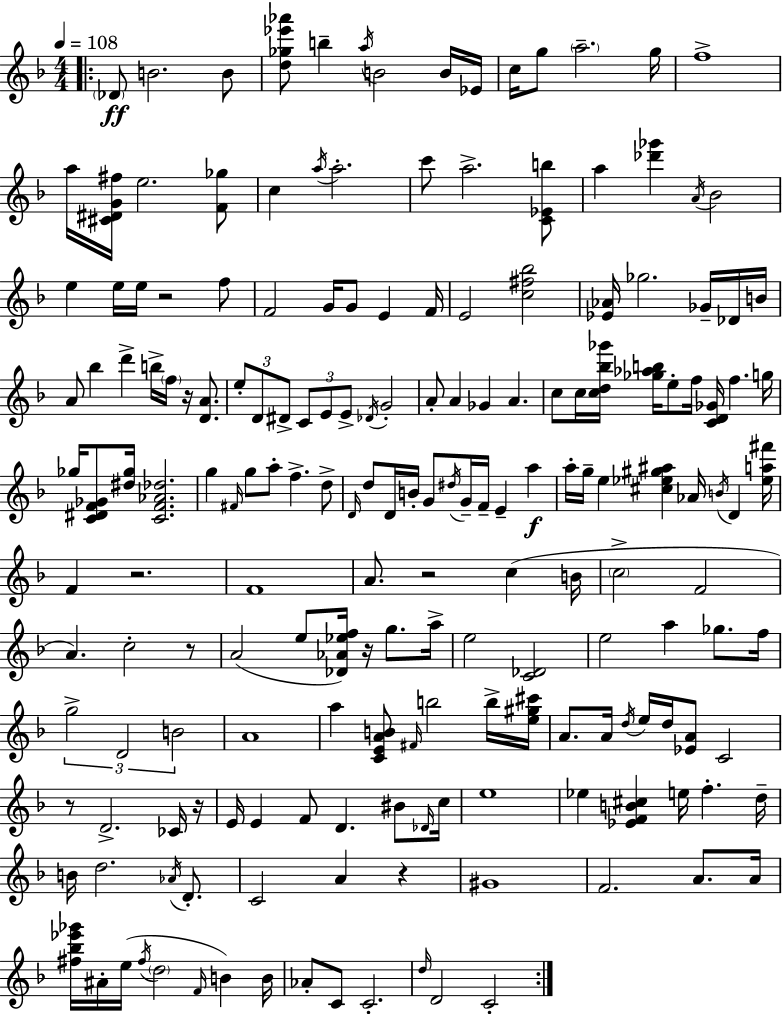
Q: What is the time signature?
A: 4/4